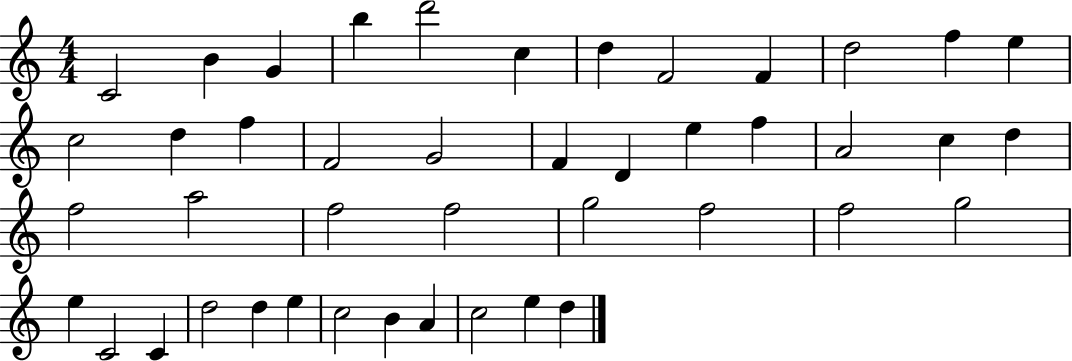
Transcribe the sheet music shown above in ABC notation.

X:1
T:
M:4/4
L:1/8
K:C
C4 B2 G2 | b2 d'4 c2 | d2 F4 F2 | d4 f2 e2 |
c4 d2 f2 | F4 G4 | F2 D2 e2 f2 | A4 c2 d2 |
f4 a4 | f4 f4 | g4 f4 | f4 g4 |
e2 C4 C2 | d4 d2 e2 | c4 B2 A2 | c4 e2 d2 |]